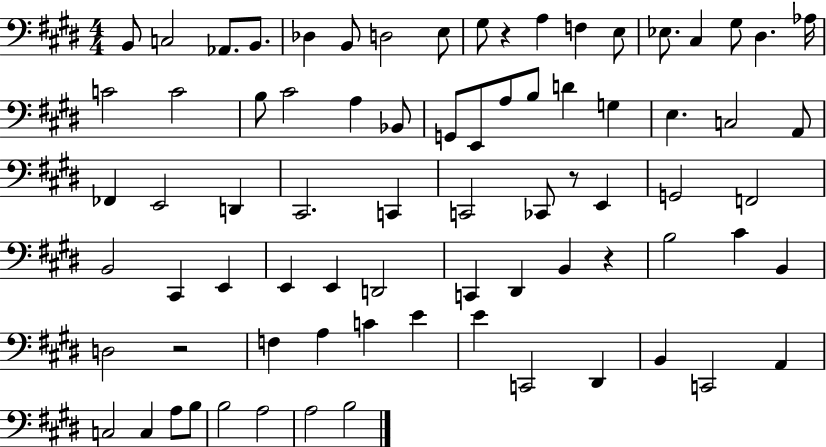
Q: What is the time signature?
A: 4/4